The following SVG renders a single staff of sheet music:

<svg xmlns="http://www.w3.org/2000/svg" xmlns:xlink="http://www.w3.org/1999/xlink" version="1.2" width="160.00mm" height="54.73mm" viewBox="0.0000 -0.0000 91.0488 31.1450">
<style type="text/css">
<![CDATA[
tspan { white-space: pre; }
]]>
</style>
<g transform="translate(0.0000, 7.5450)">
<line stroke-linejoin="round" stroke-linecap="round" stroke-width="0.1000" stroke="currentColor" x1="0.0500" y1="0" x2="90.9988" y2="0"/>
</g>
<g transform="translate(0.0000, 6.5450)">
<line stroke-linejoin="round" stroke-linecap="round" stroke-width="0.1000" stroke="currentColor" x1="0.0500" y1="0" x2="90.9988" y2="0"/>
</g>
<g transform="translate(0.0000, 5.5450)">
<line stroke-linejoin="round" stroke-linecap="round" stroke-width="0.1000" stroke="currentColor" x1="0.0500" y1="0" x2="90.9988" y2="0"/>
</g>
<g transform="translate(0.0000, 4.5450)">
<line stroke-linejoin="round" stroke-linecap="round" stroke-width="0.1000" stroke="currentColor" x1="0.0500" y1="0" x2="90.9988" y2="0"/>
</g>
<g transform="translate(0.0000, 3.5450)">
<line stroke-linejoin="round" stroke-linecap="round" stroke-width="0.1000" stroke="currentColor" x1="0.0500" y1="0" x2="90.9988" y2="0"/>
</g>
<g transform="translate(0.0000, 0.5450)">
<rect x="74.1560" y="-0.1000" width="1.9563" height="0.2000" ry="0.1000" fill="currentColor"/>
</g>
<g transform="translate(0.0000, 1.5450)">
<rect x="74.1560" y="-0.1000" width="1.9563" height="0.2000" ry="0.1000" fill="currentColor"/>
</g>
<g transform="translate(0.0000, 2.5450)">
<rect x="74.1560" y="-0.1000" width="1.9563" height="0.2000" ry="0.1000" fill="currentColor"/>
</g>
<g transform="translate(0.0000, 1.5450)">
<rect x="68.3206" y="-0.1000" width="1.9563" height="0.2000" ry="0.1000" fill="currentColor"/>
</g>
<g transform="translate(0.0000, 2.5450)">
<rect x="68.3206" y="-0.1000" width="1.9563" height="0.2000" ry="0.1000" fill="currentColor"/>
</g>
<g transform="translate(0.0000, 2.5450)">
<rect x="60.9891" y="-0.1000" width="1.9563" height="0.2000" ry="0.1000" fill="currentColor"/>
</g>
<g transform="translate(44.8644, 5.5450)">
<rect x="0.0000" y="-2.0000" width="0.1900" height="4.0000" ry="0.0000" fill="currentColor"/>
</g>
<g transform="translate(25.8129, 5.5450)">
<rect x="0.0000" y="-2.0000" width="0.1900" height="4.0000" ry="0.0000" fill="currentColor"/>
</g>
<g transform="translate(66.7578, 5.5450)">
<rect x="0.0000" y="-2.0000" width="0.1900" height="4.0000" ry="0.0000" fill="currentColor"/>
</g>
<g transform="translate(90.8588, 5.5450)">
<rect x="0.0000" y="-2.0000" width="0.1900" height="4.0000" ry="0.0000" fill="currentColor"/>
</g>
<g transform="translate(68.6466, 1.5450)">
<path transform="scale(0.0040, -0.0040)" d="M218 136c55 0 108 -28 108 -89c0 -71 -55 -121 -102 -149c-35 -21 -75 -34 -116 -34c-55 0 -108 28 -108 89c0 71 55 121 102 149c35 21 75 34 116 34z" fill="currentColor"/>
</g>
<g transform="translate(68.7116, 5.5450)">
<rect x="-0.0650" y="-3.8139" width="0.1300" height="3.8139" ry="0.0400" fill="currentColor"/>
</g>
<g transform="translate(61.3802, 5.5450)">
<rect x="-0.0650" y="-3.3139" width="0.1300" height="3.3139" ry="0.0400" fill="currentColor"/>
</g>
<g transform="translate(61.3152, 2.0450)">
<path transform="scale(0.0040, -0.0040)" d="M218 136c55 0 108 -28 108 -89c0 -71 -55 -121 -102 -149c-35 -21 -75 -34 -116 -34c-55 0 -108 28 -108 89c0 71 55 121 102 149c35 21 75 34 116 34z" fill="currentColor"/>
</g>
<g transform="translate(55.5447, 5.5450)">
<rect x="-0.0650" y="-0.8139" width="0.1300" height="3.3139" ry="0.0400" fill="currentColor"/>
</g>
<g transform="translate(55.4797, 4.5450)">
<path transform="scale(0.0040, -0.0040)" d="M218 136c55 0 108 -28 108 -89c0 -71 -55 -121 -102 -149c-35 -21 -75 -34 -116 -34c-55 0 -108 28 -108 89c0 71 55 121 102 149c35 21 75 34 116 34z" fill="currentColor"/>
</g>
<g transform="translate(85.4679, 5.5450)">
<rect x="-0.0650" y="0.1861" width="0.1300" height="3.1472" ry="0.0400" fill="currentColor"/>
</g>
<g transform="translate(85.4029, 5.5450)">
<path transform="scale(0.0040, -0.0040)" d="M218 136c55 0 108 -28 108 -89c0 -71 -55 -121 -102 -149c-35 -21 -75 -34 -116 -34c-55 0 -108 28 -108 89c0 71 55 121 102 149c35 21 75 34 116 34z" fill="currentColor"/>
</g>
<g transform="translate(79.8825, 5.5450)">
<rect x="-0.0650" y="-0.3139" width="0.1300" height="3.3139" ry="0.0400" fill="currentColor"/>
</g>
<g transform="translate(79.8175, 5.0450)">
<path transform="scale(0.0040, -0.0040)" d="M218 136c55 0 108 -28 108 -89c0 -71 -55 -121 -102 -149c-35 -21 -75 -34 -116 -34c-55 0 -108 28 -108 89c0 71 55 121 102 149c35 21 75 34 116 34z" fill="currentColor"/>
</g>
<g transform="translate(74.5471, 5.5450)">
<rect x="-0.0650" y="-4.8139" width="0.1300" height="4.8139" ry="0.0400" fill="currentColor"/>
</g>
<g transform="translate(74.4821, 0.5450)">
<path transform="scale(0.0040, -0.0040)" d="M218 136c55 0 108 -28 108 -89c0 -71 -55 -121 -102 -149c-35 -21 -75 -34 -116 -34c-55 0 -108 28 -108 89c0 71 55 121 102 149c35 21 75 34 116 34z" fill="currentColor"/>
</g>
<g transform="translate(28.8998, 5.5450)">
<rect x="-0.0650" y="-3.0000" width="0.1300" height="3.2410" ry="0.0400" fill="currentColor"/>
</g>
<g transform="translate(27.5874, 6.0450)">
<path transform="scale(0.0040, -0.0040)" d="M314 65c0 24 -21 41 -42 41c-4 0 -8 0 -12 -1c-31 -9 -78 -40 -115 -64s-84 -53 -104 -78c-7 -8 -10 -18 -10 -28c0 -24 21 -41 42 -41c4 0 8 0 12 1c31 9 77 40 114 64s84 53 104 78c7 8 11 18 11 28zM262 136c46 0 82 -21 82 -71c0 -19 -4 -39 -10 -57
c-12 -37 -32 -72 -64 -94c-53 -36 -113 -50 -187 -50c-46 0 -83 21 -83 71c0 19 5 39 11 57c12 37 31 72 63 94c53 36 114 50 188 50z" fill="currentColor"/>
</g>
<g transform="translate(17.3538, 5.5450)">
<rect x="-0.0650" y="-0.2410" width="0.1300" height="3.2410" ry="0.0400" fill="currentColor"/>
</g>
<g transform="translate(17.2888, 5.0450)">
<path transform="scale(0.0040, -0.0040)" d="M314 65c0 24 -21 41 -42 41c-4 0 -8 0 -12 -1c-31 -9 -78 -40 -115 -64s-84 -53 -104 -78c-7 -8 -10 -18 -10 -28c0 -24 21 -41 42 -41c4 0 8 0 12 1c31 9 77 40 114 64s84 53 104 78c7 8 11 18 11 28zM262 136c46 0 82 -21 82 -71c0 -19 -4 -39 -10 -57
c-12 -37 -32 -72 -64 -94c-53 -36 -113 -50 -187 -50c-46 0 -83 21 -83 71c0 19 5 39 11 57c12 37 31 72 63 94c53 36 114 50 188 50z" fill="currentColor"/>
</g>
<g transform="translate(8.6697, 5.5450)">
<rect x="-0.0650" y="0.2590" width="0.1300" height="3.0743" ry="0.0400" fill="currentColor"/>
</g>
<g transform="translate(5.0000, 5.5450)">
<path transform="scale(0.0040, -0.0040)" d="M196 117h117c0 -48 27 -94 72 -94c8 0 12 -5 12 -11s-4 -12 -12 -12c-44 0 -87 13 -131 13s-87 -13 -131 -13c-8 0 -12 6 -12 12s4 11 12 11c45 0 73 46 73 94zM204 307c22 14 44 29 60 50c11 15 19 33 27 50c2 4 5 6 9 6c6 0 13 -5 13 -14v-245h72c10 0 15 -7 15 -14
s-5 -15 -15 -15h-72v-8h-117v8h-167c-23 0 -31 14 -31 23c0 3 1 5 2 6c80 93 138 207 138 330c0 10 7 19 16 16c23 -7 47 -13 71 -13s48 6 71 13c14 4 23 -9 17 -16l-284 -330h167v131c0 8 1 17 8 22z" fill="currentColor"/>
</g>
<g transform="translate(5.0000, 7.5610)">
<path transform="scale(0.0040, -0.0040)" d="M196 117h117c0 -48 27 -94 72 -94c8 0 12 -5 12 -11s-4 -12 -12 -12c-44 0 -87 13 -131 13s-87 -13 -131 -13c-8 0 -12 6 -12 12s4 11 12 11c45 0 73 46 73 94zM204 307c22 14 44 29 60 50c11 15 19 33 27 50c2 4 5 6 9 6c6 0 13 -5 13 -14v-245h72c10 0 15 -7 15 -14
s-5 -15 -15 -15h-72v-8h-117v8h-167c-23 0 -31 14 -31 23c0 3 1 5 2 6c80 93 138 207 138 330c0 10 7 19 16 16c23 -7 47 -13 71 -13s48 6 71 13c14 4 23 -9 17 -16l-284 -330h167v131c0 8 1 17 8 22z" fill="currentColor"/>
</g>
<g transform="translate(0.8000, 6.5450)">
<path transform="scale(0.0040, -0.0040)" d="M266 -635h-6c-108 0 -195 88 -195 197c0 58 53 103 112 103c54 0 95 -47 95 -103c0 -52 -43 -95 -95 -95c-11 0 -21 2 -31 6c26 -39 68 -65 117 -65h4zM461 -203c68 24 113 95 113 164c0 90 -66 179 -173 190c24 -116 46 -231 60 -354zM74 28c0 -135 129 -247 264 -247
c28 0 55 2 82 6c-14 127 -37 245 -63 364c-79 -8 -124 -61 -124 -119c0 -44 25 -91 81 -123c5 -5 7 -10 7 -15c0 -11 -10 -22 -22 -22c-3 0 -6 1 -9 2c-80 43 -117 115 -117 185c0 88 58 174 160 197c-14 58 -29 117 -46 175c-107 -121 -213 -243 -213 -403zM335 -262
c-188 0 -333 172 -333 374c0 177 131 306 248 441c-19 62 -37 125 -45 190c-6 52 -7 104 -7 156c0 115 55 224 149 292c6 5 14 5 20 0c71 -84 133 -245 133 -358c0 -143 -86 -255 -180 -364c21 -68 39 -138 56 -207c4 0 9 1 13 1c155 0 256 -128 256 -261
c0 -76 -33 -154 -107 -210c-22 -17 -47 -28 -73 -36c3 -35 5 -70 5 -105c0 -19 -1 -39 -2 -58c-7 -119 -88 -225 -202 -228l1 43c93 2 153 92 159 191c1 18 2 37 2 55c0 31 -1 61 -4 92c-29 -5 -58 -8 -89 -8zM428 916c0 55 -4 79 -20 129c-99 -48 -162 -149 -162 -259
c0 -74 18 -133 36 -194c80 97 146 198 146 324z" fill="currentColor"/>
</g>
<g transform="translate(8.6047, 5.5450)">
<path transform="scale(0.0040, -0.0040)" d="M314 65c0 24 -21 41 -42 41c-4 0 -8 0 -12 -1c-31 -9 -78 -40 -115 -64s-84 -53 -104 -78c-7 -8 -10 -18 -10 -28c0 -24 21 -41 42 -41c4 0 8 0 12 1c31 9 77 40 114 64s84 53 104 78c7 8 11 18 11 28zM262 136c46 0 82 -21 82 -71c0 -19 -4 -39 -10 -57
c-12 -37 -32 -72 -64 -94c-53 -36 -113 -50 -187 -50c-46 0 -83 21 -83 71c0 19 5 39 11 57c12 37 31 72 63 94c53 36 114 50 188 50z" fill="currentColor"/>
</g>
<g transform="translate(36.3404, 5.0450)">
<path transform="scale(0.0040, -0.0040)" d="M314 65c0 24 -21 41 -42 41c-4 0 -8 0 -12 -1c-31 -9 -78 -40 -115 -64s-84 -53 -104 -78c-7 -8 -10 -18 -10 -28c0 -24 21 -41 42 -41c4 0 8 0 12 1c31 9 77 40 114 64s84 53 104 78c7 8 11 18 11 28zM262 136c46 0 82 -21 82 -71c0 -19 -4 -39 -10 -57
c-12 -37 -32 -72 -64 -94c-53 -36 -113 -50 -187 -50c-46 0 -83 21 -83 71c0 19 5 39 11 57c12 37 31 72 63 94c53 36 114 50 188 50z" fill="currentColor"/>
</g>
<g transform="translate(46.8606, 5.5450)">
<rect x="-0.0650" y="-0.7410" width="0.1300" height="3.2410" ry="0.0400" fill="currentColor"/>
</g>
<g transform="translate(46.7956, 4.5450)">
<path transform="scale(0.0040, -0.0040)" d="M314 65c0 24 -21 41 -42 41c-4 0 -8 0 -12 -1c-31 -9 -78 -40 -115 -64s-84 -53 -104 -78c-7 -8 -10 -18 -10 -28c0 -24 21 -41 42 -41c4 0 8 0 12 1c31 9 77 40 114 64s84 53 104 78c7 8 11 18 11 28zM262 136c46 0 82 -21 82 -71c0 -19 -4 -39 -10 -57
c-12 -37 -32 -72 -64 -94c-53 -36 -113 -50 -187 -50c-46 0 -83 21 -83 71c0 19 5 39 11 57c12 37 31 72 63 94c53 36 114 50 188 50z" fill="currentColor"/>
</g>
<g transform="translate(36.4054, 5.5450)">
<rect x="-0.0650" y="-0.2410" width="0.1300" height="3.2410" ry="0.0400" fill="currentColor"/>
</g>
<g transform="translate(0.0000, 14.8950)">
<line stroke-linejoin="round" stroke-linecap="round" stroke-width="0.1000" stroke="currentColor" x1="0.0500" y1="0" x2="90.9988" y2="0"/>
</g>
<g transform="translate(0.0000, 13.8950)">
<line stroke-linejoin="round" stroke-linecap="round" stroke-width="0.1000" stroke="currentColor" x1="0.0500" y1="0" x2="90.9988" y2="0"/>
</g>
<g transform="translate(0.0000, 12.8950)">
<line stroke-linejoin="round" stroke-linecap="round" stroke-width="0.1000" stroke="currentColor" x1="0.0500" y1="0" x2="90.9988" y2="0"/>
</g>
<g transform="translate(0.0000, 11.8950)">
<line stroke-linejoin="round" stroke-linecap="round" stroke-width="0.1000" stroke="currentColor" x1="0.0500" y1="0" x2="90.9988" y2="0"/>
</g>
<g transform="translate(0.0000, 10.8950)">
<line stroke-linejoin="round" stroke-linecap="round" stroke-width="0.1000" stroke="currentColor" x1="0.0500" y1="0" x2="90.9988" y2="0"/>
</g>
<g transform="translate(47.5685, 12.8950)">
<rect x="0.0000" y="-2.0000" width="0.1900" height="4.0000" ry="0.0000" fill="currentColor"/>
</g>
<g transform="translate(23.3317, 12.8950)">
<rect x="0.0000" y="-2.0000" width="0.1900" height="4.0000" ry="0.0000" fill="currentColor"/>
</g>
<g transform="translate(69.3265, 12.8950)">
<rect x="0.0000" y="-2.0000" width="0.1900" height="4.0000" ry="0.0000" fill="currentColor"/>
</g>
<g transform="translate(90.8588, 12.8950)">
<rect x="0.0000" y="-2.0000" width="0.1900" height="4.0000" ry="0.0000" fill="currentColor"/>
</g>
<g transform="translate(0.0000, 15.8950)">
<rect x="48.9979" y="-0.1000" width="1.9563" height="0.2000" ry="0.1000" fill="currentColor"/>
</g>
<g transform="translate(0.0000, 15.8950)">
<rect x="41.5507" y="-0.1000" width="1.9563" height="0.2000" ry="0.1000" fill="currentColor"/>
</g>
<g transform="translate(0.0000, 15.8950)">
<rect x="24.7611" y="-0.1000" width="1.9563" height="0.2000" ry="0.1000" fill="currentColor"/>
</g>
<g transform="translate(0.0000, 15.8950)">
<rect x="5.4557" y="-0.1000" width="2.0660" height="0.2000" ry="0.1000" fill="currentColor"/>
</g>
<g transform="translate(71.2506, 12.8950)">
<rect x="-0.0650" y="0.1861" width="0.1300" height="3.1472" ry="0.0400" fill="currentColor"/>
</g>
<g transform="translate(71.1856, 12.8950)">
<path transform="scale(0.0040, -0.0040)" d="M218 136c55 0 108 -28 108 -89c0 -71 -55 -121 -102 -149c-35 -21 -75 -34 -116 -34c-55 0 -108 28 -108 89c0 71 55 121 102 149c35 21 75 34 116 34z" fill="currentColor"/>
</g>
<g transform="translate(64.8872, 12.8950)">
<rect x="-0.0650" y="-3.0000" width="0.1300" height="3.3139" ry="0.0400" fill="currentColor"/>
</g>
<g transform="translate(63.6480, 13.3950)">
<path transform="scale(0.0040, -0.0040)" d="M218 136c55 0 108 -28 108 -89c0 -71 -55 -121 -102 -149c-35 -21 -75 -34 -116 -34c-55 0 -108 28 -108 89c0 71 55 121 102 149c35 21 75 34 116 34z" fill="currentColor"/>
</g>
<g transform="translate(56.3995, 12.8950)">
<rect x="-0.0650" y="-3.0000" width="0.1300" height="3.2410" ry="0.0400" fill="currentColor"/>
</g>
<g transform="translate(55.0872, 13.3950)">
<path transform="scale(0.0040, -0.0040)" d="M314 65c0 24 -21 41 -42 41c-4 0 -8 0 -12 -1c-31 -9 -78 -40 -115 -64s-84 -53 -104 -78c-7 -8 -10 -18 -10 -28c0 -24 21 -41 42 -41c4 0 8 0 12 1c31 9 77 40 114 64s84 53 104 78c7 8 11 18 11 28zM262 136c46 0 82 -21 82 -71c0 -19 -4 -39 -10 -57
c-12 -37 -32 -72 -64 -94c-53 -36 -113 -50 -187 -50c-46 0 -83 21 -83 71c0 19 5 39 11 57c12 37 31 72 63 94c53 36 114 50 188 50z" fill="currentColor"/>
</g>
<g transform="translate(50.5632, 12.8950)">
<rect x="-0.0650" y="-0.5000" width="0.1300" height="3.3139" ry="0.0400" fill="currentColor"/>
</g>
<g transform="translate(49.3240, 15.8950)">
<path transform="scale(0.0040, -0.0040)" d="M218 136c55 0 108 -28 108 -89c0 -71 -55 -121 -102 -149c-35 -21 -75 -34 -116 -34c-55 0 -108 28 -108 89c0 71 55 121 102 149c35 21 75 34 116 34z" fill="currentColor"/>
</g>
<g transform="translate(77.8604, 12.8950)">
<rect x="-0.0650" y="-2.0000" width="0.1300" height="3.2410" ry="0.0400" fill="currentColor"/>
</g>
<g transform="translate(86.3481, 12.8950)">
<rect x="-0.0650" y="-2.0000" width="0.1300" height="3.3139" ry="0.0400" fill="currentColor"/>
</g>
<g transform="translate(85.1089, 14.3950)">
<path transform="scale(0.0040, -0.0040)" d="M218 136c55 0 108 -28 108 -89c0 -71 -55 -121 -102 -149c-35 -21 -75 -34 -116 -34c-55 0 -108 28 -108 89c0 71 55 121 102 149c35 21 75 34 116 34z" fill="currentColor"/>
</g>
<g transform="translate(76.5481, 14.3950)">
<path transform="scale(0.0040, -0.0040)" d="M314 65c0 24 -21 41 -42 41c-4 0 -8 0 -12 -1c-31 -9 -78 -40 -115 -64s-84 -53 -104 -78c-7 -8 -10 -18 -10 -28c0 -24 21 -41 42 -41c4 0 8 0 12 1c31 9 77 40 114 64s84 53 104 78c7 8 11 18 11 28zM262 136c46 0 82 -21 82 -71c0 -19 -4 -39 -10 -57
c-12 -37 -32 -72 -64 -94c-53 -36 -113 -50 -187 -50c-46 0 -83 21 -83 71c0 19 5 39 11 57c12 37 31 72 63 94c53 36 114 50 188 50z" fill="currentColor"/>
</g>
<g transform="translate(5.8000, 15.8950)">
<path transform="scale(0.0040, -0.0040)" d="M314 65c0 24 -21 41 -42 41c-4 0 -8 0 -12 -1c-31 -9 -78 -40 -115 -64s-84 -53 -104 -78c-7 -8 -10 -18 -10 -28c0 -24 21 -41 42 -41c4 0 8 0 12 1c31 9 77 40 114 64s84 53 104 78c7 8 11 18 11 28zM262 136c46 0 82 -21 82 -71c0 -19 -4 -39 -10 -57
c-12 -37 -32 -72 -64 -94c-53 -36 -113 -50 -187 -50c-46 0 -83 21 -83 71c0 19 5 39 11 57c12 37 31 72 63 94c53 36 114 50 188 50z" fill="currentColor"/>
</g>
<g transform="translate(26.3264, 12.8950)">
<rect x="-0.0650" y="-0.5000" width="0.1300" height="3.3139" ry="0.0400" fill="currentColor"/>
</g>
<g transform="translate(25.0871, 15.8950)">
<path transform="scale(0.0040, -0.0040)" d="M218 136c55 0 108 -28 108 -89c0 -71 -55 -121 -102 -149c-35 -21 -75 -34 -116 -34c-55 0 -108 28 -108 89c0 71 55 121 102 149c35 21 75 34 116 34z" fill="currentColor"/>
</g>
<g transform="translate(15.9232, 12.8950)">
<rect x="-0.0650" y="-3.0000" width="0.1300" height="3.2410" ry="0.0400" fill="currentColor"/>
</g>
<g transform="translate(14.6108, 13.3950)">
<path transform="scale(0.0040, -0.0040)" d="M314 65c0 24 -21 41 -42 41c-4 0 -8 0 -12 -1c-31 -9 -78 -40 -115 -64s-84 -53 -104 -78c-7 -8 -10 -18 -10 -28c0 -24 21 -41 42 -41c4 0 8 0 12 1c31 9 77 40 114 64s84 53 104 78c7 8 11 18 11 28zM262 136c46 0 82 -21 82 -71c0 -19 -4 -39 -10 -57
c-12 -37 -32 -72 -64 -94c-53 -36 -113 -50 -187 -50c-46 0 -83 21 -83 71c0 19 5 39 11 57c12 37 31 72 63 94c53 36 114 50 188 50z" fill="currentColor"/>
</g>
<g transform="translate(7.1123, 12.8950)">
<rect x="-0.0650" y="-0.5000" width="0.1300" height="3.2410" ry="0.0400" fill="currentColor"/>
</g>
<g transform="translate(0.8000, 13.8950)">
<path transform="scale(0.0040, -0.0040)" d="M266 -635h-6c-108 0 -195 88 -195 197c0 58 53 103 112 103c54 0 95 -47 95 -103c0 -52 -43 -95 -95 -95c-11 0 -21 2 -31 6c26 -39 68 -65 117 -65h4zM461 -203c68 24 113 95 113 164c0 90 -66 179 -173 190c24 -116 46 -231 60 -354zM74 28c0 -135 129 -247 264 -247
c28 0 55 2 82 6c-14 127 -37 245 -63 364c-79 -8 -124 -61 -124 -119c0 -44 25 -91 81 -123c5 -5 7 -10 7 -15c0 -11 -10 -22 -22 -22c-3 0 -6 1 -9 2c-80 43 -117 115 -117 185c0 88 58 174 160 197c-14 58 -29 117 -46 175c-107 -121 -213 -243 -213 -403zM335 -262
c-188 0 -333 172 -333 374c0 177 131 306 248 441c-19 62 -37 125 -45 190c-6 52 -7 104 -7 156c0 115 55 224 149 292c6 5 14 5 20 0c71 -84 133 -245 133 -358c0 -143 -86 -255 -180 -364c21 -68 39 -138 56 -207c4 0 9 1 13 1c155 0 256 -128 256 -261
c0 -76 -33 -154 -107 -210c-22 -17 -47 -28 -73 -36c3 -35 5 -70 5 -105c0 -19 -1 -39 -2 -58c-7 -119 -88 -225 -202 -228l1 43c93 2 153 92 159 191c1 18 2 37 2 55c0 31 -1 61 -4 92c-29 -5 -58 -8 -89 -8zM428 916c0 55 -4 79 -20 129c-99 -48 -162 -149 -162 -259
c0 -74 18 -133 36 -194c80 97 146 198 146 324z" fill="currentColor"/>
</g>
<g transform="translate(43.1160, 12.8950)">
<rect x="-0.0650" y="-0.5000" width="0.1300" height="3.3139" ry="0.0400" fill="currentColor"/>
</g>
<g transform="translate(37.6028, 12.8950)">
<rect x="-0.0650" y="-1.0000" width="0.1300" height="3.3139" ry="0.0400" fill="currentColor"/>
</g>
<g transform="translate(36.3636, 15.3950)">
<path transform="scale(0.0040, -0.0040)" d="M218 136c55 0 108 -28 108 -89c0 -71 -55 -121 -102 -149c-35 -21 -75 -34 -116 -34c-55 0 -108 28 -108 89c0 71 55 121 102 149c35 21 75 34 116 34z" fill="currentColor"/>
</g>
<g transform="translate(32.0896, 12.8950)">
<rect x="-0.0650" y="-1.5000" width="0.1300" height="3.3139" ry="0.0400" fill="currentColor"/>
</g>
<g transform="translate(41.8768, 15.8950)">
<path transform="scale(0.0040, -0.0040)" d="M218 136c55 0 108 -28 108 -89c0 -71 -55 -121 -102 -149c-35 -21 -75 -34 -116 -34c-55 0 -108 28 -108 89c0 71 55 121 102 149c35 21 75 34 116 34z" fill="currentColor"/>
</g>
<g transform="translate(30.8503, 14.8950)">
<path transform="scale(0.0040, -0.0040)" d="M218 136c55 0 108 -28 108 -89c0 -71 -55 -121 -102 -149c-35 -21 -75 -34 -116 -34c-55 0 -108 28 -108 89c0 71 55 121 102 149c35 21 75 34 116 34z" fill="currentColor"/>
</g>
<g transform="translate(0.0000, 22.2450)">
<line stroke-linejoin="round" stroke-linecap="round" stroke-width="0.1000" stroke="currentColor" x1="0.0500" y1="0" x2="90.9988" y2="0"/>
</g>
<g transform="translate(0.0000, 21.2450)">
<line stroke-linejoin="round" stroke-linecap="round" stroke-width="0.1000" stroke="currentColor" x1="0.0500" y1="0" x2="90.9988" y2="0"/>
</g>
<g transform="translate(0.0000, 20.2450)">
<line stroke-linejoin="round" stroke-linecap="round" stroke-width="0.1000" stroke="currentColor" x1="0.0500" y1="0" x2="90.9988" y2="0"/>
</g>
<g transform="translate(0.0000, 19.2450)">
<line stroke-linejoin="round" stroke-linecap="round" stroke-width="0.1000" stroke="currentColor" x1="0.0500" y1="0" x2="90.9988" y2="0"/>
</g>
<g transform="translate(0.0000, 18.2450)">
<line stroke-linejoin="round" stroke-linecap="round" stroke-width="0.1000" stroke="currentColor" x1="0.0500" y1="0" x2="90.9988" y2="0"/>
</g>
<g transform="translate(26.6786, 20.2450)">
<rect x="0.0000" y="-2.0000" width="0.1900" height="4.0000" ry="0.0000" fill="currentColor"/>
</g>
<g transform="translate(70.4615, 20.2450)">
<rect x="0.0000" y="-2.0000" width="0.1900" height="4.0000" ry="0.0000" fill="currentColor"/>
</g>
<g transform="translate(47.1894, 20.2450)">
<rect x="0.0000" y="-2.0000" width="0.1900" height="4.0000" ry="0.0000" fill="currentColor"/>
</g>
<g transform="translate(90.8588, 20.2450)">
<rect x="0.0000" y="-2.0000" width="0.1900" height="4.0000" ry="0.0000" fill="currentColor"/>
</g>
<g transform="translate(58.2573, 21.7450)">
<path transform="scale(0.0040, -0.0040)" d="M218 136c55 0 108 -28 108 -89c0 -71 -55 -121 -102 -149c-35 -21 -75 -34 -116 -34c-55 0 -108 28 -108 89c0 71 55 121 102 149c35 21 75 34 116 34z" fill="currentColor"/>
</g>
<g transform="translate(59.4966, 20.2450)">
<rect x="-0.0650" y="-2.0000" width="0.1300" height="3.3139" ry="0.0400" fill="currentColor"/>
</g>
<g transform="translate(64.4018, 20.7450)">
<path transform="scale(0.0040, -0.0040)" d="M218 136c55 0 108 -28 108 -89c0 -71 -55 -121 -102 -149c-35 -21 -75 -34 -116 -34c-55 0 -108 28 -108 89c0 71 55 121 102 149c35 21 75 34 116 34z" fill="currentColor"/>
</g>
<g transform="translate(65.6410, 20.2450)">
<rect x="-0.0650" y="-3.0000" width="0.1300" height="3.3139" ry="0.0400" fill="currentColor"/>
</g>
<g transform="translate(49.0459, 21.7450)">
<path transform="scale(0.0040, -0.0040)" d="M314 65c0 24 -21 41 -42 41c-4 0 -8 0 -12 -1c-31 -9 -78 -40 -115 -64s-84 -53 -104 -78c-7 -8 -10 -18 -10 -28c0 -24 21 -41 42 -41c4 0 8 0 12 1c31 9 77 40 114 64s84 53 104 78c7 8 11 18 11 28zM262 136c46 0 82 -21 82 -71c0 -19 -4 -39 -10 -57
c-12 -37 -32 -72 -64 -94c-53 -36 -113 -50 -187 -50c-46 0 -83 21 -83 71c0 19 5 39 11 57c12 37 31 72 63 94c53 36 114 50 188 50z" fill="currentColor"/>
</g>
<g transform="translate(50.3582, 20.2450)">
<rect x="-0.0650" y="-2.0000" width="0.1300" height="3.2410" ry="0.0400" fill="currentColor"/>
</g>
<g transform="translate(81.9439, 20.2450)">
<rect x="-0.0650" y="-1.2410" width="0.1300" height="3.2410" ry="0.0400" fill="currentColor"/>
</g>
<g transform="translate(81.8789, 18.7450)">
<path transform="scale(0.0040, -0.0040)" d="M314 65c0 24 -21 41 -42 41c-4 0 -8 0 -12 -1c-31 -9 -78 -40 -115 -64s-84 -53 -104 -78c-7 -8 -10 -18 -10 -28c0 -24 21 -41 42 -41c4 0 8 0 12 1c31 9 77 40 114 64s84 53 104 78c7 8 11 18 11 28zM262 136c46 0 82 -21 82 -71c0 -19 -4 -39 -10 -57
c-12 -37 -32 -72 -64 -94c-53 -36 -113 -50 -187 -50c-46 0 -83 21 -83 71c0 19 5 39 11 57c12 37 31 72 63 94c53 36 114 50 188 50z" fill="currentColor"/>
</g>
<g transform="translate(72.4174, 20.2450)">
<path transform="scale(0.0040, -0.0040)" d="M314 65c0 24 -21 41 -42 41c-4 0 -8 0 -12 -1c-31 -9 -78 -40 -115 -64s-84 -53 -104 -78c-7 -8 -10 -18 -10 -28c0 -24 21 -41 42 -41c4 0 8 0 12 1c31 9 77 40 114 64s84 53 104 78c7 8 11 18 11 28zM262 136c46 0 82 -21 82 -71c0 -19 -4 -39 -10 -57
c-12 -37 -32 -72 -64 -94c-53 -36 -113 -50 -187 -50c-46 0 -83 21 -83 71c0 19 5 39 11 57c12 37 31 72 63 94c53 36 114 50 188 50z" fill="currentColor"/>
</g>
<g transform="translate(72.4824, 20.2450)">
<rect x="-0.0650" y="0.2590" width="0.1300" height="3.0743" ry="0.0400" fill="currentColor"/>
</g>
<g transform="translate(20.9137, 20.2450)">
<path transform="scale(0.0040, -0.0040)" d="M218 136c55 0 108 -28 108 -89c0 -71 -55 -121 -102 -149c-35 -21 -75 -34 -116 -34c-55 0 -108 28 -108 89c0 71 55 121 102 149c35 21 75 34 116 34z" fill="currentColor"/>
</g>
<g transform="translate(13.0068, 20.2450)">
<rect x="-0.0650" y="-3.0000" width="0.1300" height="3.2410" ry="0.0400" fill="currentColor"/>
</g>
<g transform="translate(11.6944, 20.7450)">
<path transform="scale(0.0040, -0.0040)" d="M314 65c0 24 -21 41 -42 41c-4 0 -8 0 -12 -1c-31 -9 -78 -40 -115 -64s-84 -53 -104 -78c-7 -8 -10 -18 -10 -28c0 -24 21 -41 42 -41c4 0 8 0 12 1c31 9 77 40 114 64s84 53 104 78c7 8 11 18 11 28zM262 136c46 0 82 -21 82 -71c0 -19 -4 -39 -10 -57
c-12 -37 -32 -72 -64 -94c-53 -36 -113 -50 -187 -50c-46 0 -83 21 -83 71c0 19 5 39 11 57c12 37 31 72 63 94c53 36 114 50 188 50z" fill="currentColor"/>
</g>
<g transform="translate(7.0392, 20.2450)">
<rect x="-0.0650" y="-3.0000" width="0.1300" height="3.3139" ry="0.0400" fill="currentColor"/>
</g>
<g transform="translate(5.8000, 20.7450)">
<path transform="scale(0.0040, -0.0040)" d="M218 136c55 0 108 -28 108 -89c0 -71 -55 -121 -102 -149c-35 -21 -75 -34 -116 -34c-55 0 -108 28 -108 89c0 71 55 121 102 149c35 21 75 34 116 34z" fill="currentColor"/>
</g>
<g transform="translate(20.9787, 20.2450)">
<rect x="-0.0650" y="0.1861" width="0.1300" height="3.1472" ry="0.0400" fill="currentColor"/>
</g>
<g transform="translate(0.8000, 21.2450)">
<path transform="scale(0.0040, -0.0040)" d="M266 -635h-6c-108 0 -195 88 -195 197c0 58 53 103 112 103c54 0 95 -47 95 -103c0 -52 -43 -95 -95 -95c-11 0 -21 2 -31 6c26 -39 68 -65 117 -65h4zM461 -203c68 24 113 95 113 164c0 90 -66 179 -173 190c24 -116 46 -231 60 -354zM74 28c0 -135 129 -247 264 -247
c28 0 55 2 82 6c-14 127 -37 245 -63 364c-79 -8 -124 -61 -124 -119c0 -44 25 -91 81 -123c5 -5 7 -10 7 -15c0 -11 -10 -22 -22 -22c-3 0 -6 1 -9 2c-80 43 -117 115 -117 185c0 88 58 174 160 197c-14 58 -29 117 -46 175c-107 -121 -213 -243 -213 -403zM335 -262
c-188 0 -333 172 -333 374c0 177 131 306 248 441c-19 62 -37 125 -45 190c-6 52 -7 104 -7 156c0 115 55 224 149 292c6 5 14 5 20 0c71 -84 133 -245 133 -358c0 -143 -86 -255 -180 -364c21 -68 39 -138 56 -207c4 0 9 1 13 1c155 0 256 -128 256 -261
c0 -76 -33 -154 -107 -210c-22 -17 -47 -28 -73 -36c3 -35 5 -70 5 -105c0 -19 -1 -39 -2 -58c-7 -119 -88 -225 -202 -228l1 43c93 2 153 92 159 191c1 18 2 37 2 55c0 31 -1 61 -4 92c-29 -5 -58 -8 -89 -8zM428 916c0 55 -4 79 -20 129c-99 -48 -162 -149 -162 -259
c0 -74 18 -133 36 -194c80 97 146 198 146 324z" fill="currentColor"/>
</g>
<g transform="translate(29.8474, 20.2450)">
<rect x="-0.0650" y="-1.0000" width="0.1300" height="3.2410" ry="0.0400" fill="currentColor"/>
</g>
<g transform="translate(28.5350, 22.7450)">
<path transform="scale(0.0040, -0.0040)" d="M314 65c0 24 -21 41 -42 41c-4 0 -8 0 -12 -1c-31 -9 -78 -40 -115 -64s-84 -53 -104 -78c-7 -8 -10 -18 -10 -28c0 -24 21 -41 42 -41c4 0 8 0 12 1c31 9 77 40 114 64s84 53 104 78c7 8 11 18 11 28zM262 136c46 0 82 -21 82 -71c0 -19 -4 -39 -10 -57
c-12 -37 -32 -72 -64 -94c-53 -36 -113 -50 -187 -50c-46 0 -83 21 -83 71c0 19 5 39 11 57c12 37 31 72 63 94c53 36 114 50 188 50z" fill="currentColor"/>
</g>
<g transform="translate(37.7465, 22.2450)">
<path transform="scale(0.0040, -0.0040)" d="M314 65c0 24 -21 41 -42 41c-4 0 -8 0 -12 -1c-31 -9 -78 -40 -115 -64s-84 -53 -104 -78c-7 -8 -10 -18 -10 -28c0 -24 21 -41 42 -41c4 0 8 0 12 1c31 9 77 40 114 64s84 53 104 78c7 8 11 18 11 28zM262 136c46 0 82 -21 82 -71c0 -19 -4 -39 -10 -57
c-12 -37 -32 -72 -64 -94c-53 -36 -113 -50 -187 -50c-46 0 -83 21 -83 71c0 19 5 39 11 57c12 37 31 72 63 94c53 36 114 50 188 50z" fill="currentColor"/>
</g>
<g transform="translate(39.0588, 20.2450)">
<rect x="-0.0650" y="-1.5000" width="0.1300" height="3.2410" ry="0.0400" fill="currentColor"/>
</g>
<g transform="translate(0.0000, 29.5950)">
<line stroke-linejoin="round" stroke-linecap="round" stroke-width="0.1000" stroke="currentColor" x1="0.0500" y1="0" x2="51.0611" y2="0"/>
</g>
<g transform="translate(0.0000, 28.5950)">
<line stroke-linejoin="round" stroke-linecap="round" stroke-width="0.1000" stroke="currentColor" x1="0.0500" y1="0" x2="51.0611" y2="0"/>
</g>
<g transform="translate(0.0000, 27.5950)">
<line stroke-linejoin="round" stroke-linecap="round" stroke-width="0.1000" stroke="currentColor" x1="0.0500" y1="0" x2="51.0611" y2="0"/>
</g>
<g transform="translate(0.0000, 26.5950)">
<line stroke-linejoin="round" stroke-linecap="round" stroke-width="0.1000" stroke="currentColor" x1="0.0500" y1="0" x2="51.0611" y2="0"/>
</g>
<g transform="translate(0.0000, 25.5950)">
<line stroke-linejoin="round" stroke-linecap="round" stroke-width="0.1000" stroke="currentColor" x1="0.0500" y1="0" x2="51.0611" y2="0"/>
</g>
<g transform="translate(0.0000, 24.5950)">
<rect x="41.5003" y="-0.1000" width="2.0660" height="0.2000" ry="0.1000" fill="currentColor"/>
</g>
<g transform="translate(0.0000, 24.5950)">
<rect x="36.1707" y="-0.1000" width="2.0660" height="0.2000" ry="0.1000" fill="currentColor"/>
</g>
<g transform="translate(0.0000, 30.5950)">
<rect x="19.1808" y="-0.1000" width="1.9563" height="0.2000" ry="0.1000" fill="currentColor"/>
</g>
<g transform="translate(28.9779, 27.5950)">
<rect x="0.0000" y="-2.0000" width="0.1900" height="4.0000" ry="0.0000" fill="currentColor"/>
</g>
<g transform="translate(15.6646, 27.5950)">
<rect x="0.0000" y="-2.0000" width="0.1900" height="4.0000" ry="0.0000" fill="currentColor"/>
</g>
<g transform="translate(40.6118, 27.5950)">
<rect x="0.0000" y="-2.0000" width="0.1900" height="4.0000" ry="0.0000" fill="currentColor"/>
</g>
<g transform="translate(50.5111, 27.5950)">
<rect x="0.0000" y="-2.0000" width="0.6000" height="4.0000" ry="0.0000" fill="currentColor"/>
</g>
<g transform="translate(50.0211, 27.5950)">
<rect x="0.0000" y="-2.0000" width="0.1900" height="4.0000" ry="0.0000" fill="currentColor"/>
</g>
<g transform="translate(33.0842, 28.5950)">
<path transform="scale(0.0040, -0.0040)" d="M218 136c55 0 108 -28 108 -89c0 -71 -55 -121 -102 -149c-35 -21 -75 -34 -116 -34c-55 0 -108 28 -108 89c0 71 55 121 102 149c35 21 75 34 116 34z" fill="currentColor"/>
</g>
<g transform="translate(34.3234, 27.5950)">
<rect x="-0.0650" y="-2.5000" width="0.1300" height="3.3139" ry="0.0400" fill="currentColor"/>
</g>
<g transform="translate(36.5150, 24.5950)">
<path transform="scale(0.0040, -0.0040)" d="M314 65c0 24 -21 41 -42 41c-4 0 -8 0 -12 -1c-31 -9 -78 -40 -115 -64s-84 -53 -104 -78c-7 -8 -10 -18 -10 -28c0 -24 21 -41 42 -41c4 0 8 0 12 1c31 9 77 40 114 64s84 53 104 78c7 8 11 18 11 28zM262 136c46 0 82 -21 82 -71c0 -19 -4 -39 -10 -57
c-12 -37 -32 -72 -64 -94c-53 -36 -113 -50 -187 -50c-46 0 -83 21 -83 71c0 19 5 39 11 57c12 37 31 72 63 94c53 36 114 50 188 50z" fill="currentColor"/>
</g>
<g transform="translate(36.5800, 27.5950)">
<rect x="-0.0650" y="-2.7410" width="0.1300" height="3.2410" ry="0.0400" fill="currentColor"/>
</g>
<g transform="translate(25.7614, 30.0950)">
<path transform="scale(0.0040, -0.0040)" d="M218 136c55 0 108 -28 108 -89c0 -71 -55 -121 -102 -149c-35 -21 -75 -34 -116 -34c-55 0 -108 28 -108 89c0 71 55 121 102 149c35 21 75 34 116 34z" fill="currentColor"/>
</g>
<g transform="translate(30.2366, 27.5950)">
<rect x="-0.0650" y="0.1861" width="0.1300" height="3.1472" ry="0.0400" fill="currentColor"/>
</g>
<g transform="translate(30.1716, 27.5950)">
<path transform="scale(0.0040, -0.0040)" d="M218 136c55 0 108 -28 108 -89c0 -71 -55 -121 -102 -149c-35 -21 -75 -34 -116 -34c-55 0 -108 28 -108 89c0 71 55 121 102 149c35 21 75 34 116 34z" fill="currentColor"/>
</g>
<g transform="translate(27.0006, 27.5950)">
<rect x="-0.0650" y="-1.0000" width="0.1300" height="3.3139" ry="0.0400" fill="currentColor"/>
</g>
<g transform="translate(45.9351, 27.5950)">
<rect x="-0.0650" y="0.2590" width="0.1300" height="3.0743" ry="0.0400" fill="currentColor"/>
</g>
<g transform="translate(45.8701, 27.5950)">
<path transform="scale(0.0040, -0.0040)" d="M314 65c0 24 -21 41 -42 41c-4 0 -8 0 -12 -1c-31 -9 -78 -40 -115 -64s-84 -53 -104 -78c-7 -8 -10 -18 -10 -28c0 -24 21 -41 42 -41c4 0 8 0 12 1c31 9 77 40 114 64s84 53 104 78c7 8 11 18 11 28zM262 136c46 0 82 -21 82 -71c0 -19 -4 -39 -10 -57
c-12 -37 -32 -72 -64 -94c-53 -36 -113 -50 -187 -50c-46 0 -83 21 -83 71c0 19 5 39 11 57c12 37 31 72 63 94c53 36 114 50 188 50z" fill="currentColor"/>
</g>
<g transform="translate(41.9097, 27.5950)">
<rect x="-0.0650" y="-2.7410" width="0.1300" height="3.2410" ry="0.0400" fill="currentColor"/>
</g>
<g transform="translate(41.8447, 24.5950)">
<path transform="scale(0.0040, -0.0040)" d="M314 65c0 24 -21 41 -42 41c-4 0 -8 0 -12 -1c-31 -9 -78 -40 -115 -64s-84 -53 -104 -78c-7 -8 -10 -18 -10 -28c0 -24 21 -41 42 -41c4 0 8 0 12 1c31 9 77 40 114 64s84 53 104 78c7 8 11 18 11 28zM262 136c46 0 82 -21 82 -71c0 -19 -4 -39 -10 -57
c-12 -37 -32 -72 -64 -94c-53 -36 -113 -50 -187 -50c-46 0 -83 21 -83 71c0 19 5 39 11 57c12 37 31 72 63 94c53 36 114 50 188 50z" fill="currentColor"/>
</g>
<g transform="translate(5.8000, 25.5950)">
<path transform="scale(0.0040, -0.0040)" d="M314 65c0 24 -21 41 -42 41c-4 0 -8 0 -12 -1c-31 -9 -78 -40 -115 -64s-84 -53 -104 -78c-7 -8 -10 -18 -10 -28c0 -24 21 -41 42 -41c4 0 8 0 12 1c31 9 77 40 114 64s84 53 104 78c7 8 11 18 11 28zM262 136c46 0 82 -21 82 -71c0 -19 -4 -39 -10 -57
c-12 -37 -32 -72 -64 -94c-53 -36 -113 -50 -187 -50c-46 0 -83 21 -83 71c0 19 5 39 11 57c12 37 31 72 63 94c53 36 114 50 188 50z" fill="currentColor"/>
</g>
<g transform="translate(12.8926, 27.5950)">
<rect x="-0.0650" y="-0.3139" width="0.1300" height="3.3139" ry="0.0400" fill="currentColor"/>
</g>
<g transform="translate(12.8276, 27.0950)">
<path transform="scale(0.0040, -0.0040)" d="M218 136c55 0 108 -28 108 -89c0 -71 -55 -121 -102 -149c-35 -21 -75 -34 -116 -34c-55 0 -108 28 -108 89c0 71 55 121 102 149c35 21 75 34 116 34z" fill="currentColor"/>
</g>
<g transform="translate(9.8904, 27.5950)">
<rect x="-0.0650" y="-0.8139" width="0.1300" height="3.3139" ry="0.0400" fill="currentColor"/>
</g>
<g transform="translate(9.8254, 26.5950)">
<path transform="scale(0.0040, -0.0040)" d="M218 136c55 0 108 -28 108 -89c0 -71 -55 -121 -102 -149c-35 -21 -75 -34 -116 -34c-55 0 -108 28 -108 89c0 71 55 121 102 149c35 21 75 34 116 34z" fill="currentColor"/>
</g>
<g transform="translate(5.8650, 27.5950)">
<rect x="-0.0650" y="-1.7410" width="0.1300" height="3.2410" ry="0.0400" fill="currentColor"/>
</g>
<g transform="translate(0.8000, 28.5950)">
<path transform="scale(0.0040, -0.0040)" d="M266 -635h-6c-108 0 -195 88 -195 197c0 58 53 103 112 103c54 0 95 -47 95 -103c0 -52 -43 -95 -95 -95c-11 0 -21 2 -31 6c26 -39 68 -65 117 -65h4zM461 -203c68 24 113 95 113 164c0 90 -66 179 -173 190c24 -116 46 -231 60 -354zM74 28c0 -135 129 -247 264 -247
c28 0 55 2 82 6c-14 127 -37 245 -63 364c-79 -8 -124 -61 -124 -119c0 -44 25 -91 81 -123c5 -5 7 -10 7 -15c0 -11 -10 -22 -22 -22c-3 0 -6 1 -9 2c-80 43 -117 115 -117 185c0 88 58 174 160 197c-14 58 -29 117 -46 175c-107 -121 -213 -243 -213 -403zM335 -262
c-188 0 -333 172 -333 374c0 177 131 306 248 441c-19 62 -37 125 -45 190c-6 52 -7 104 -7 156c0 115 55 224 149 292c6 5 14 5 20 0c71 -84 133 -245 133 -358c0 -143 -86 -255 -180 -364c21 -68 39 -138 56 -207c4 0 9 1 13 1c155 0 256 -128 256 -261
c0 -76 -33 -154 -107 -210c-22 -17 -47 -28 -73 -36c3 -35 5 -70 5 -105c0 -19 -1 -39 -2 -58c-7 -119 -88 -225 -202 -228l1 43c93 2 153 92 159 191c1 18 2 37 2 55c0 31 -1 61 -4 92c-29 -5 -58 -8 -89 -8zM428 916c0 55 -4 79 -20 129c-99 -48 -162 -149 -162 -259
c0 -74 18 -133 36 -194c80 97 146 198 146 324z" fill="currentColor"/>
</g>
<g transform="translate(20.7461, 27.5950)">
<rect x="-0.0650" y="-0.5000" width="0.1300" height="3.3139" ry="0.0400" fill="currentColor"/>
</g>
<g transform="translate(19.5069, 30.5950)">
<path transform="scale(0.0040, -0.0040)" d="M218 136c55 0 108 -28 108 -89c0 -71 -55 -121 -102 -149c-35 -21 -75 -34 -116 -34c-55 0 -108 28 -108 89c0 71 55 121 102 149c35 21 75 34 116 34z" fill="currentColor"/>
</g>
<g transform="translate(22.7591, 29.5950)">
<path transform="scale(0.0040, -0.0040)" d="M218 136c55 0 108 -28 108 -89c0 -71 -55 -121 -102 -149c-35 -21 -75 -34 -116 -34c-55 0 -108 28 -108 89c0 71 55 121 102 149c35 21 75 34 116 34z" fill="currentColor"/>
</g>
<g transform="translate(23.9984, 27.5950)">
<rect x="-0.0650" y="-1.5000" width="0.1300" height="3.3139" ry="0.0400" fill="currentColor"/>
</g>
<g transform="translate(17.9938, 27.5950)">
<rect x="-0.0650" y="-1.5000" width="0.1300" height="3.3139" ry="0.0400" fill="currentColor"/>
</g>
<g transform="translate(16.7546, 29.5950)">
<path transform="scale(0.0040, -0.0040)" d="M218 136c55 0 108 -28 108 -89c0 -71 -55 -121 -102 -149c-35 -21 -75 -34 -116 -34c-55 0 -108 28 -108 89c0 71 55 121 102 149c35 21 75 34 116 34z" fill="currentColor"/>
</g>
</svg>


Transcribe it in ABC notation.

X:1
T:
M:4/4
L:1/8
K:C
B4 c4 | A4 c4 | d4 d2 b2 | c'2 e'2 c2 B2 |
C4 A4 | C2 E2 D2 C2 | C2 A4 A2 | B2 F4 F2 |
A2 A4 B2 | D4 E4 | F4 F2 A2 | B4 e4 |
f4 d2 c2 | E2 C2 E2 D2 | B2 G2 a4 | a4 B4 |]